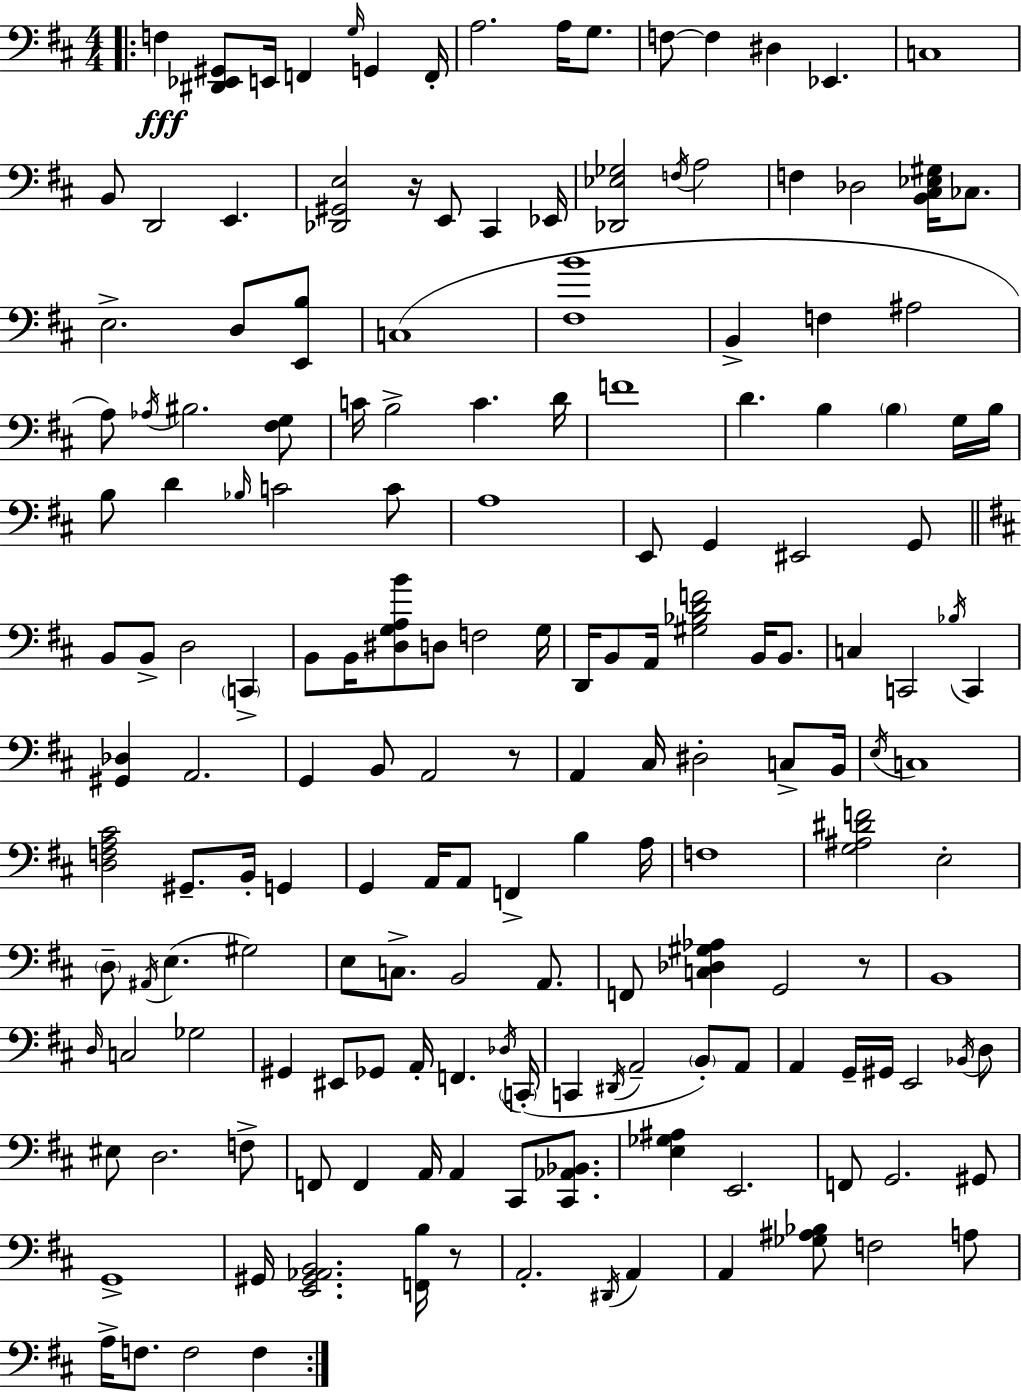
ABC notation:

X:1
T:
M:4/4
L:1/8
K:D clef=bass
|: !fff!=F,2 [^D,,_E,,^G,,] =E,,/2 =F,,2 {=G,/2} =G,,2 .=F,,/2 | A,6 A,/2 G,3/2 | =F,- =F,2 ^D,2 _E,,3 | =C,8 |
B,, D,,4 E,,3 | [_D,,^G,,E,]4 z/2 E,, C,,2 _E,,/2 | [_D,,_E,_G,]4 {/=F,/2} A,4 | =F,2 _D,4 [B,,C,_E,^G,]/2 _C,3/2 |
!accent!E,6 D, [E,,B,] | (=C,8 | [F,B]8 | !accent!B,,2 =F,2 ^A,4 |
A,) {/_A,/2} ^B,6 [F,G,] | =C/2 !accent!B,4 =C3 D/2 | =F8 | D3 B,2 B,2 G,/2 B,/2 |
B, D2 {_B,/2} =C4 =C | A,8 | E,, G,,2 ^E,,4 G,, ||
K:D clef=bass
B,, !accent!B,, D,4 !accent!=C,,2 | B,, B,,/2 [^D,G,A,B] =D, =F,4 G,/2 | D,,/2 B,, A,,/2 [^G,_B,D=F]4 =B,,/2 =B,,3/2 | =C,2 =C,,4 {/_B,/2} =C,,2 |
[^G,,_D,]2 A,,6 | G,,2 B,, A,,4 z | A,,2 C,/2 .^D,4 !accent!=C, B,,/2 | {/E,/2} =C,8 |
[D,=F,A,C]4 !tenuto!^G,,3/2 .B,,/2 =G,,2 | G,,2 A,,/2 A,, !accent!=F,,2 B,2 A,/2 | =F,8 | [G,^A,^D=F]4 .E,4 |
!tenuto!D, {/^A,,/2} (E,3 ^G,4) | E, !accent!=C,3/2 B,,4 A,,3/2 | =F,, [=C,_D,^G,_A,]2 =G,,4 z | B,,8 |
{D,/2} =C,4 _G,4 | ^G,,2 ^E,, _G,, .A,,/2 =F,,3 {/_D,/2} (.=C,,/2 | =C,,2 {/^D,,/2} !tenuto!A,,4 .B,,) A,, | A,,2 !tenuto!G,,/2 ^G,,/2 E,,4 {/_B,,/2} D, |
^E, D,6 !accent!=F, | =F,, =F,,2 A,,/2 A,,2 C,, [C,,_A,,_B,,]3/2 | [E,_G,^A,]2 E,,6 | =F,, G,,6 ^G,, |
!accent!G,,8 | ^G,,/2 [E,,^G,,_A,,B,,]6 [=F,,B,]/2 z | .A,,6 {/^D,,/2} A,,2 | A,,2 [_G,^A,_B,] =F,4 =A, |
!accent!A,/2 =F,3/2 =F,4 =F,2 :|